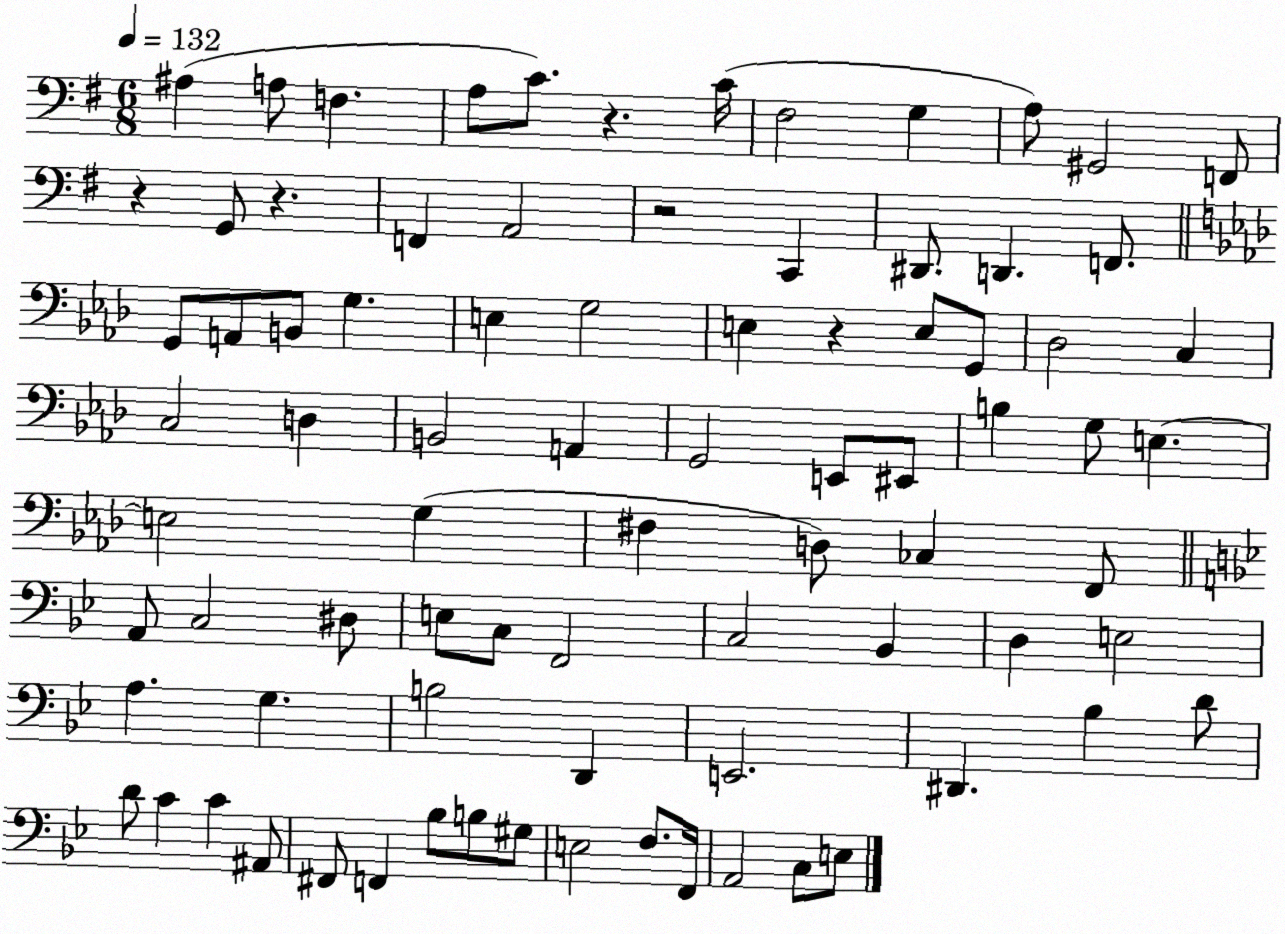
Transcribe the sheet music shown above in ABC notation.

X:1
T:
M:6/8
L:1/8
Q:1/4=132
K:G clef=bass
(^A,2 =A, =F,3 | A, C3/2) z3 (C/2 | F,4 G,2 | A,) ^G,,4 =F,, |
z2 G,, z3 | =F,,2 A,,4 | z4 C,,2 | ^D,,3/2 =D,,3 =F,,3/2 ||
K:Ab clef=bass
G,, =A,, =B,, G,3 | =E,2 G,4 | =E,2 z2 =E, G,, | D,4 C,2 |
C,4 =D,2 | =B,,4 =A,,2 | G,,4 =E,, ^E,, | =B,2 G, =E,3- |
=E,4 (G,2 | ^F,2 =D,) _C,2 =F,, ||
K:Bb clef=bass
A,, C,4 ^D, | =E, C, F,,4 | C,4 B,,2 | D,2 =E,4 |
A,3 G,3 | =B,4 D,,2 | =E,,6 | ^D,,3 B,2 =D |
D C2 C2 ^A,, | ^F,, =F,,2 B, =B, ^G, | =E,4 F,3/2 F,,/2 | A,,4 C, =E, |]